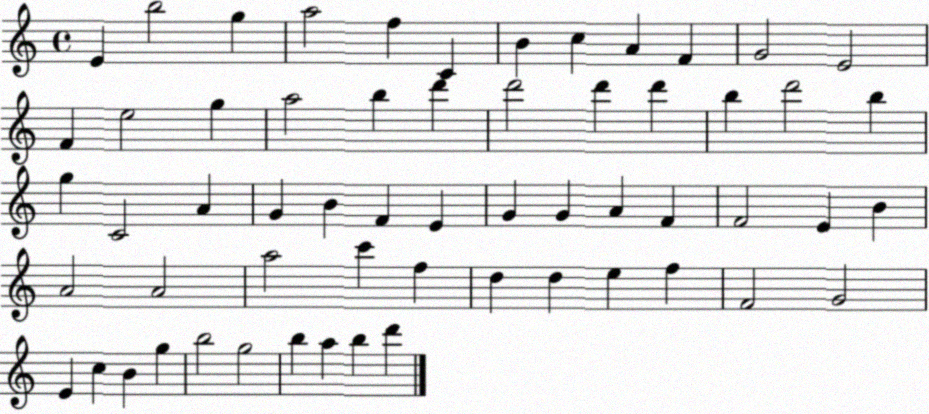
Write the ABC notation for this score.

X:1
T:
M:C
L:1/8
K:C
E2 b4 g2 | a4 f2 C2 | B2 c2 A2 F2 | G4 E4 |
F2 e4 g2 | a4 b2 d'2 | d'4 d'2 d'2 | b2 d'4 b2 |
g2 C4 A2 | G2 B2 F2 E2 | G2 G2 A2 F2 | F4 E2 B2 |
A4 A4 | a4 c'2 f2 | d2 d2 e2 f2 | F4 G4 |
E2 c2 B2 g2 | b4 g4 | b2 a2 b2 d'2 |]